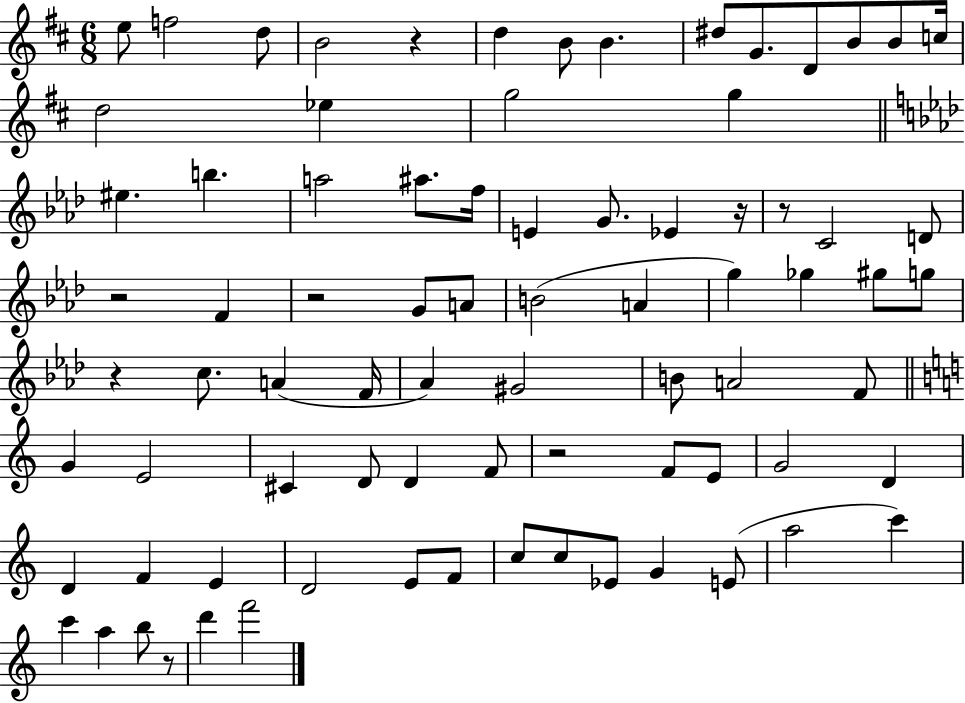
X:1
T:
M:6/8
L:1/8
K:D
e =f4 d | B4 z2 | d2 B B3 | ^d G3/2 =D B B =c/2 |
d4 _e2 | g4 g2 ||
K:Ab
^e3 =b3 | =a4 ^a3/2 f/2 | =E2 G3/2 _E2 z/2 | z C4 =D |
z4 F2 | z4 G =A | (=B4 =A2 | g2) _g2 ^g =g |
z2 c3/2 (=A2 F/2 | A2) ^G4 | =B =A4 F ||
K:Am
G2 E4 | ^C2 D D2 F | z4 F E | G4 D2 |
D2 F2 E2 | D4 E F | c c _E G2 (=E | a4 c'2) |
c'2 a2 b z | d'2 f'4 |]